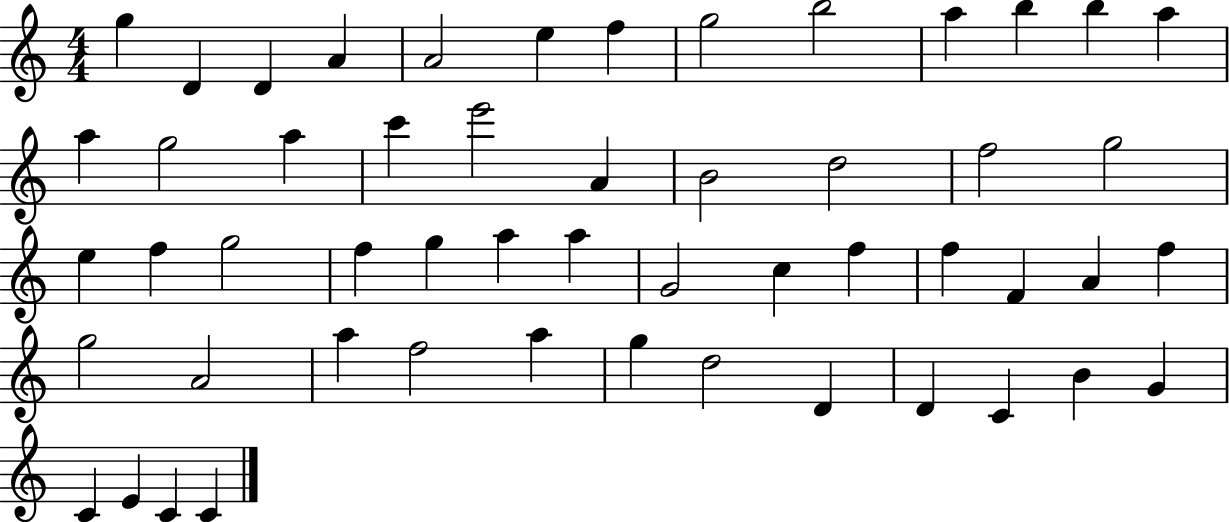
X:1
T:
M:4/4
L:1/8
K:C
g2 D2 D2 A2 | A4 e2 f2 | g4 b4 | a2 b2 b2 a2 |
a2 g4 a2 | c'2 e'4 A2 | B4 d4 | f4 g4 |
e2 f2 g4 | f2 g2 a2 a2 | G4 c2 f2 | f2 F2 A2 f2 |
g4 A4 | a2 f4 a2 | g2 d4 D2 | D2 C2 B2 G2 |
C2 E2 C2 C2 |]